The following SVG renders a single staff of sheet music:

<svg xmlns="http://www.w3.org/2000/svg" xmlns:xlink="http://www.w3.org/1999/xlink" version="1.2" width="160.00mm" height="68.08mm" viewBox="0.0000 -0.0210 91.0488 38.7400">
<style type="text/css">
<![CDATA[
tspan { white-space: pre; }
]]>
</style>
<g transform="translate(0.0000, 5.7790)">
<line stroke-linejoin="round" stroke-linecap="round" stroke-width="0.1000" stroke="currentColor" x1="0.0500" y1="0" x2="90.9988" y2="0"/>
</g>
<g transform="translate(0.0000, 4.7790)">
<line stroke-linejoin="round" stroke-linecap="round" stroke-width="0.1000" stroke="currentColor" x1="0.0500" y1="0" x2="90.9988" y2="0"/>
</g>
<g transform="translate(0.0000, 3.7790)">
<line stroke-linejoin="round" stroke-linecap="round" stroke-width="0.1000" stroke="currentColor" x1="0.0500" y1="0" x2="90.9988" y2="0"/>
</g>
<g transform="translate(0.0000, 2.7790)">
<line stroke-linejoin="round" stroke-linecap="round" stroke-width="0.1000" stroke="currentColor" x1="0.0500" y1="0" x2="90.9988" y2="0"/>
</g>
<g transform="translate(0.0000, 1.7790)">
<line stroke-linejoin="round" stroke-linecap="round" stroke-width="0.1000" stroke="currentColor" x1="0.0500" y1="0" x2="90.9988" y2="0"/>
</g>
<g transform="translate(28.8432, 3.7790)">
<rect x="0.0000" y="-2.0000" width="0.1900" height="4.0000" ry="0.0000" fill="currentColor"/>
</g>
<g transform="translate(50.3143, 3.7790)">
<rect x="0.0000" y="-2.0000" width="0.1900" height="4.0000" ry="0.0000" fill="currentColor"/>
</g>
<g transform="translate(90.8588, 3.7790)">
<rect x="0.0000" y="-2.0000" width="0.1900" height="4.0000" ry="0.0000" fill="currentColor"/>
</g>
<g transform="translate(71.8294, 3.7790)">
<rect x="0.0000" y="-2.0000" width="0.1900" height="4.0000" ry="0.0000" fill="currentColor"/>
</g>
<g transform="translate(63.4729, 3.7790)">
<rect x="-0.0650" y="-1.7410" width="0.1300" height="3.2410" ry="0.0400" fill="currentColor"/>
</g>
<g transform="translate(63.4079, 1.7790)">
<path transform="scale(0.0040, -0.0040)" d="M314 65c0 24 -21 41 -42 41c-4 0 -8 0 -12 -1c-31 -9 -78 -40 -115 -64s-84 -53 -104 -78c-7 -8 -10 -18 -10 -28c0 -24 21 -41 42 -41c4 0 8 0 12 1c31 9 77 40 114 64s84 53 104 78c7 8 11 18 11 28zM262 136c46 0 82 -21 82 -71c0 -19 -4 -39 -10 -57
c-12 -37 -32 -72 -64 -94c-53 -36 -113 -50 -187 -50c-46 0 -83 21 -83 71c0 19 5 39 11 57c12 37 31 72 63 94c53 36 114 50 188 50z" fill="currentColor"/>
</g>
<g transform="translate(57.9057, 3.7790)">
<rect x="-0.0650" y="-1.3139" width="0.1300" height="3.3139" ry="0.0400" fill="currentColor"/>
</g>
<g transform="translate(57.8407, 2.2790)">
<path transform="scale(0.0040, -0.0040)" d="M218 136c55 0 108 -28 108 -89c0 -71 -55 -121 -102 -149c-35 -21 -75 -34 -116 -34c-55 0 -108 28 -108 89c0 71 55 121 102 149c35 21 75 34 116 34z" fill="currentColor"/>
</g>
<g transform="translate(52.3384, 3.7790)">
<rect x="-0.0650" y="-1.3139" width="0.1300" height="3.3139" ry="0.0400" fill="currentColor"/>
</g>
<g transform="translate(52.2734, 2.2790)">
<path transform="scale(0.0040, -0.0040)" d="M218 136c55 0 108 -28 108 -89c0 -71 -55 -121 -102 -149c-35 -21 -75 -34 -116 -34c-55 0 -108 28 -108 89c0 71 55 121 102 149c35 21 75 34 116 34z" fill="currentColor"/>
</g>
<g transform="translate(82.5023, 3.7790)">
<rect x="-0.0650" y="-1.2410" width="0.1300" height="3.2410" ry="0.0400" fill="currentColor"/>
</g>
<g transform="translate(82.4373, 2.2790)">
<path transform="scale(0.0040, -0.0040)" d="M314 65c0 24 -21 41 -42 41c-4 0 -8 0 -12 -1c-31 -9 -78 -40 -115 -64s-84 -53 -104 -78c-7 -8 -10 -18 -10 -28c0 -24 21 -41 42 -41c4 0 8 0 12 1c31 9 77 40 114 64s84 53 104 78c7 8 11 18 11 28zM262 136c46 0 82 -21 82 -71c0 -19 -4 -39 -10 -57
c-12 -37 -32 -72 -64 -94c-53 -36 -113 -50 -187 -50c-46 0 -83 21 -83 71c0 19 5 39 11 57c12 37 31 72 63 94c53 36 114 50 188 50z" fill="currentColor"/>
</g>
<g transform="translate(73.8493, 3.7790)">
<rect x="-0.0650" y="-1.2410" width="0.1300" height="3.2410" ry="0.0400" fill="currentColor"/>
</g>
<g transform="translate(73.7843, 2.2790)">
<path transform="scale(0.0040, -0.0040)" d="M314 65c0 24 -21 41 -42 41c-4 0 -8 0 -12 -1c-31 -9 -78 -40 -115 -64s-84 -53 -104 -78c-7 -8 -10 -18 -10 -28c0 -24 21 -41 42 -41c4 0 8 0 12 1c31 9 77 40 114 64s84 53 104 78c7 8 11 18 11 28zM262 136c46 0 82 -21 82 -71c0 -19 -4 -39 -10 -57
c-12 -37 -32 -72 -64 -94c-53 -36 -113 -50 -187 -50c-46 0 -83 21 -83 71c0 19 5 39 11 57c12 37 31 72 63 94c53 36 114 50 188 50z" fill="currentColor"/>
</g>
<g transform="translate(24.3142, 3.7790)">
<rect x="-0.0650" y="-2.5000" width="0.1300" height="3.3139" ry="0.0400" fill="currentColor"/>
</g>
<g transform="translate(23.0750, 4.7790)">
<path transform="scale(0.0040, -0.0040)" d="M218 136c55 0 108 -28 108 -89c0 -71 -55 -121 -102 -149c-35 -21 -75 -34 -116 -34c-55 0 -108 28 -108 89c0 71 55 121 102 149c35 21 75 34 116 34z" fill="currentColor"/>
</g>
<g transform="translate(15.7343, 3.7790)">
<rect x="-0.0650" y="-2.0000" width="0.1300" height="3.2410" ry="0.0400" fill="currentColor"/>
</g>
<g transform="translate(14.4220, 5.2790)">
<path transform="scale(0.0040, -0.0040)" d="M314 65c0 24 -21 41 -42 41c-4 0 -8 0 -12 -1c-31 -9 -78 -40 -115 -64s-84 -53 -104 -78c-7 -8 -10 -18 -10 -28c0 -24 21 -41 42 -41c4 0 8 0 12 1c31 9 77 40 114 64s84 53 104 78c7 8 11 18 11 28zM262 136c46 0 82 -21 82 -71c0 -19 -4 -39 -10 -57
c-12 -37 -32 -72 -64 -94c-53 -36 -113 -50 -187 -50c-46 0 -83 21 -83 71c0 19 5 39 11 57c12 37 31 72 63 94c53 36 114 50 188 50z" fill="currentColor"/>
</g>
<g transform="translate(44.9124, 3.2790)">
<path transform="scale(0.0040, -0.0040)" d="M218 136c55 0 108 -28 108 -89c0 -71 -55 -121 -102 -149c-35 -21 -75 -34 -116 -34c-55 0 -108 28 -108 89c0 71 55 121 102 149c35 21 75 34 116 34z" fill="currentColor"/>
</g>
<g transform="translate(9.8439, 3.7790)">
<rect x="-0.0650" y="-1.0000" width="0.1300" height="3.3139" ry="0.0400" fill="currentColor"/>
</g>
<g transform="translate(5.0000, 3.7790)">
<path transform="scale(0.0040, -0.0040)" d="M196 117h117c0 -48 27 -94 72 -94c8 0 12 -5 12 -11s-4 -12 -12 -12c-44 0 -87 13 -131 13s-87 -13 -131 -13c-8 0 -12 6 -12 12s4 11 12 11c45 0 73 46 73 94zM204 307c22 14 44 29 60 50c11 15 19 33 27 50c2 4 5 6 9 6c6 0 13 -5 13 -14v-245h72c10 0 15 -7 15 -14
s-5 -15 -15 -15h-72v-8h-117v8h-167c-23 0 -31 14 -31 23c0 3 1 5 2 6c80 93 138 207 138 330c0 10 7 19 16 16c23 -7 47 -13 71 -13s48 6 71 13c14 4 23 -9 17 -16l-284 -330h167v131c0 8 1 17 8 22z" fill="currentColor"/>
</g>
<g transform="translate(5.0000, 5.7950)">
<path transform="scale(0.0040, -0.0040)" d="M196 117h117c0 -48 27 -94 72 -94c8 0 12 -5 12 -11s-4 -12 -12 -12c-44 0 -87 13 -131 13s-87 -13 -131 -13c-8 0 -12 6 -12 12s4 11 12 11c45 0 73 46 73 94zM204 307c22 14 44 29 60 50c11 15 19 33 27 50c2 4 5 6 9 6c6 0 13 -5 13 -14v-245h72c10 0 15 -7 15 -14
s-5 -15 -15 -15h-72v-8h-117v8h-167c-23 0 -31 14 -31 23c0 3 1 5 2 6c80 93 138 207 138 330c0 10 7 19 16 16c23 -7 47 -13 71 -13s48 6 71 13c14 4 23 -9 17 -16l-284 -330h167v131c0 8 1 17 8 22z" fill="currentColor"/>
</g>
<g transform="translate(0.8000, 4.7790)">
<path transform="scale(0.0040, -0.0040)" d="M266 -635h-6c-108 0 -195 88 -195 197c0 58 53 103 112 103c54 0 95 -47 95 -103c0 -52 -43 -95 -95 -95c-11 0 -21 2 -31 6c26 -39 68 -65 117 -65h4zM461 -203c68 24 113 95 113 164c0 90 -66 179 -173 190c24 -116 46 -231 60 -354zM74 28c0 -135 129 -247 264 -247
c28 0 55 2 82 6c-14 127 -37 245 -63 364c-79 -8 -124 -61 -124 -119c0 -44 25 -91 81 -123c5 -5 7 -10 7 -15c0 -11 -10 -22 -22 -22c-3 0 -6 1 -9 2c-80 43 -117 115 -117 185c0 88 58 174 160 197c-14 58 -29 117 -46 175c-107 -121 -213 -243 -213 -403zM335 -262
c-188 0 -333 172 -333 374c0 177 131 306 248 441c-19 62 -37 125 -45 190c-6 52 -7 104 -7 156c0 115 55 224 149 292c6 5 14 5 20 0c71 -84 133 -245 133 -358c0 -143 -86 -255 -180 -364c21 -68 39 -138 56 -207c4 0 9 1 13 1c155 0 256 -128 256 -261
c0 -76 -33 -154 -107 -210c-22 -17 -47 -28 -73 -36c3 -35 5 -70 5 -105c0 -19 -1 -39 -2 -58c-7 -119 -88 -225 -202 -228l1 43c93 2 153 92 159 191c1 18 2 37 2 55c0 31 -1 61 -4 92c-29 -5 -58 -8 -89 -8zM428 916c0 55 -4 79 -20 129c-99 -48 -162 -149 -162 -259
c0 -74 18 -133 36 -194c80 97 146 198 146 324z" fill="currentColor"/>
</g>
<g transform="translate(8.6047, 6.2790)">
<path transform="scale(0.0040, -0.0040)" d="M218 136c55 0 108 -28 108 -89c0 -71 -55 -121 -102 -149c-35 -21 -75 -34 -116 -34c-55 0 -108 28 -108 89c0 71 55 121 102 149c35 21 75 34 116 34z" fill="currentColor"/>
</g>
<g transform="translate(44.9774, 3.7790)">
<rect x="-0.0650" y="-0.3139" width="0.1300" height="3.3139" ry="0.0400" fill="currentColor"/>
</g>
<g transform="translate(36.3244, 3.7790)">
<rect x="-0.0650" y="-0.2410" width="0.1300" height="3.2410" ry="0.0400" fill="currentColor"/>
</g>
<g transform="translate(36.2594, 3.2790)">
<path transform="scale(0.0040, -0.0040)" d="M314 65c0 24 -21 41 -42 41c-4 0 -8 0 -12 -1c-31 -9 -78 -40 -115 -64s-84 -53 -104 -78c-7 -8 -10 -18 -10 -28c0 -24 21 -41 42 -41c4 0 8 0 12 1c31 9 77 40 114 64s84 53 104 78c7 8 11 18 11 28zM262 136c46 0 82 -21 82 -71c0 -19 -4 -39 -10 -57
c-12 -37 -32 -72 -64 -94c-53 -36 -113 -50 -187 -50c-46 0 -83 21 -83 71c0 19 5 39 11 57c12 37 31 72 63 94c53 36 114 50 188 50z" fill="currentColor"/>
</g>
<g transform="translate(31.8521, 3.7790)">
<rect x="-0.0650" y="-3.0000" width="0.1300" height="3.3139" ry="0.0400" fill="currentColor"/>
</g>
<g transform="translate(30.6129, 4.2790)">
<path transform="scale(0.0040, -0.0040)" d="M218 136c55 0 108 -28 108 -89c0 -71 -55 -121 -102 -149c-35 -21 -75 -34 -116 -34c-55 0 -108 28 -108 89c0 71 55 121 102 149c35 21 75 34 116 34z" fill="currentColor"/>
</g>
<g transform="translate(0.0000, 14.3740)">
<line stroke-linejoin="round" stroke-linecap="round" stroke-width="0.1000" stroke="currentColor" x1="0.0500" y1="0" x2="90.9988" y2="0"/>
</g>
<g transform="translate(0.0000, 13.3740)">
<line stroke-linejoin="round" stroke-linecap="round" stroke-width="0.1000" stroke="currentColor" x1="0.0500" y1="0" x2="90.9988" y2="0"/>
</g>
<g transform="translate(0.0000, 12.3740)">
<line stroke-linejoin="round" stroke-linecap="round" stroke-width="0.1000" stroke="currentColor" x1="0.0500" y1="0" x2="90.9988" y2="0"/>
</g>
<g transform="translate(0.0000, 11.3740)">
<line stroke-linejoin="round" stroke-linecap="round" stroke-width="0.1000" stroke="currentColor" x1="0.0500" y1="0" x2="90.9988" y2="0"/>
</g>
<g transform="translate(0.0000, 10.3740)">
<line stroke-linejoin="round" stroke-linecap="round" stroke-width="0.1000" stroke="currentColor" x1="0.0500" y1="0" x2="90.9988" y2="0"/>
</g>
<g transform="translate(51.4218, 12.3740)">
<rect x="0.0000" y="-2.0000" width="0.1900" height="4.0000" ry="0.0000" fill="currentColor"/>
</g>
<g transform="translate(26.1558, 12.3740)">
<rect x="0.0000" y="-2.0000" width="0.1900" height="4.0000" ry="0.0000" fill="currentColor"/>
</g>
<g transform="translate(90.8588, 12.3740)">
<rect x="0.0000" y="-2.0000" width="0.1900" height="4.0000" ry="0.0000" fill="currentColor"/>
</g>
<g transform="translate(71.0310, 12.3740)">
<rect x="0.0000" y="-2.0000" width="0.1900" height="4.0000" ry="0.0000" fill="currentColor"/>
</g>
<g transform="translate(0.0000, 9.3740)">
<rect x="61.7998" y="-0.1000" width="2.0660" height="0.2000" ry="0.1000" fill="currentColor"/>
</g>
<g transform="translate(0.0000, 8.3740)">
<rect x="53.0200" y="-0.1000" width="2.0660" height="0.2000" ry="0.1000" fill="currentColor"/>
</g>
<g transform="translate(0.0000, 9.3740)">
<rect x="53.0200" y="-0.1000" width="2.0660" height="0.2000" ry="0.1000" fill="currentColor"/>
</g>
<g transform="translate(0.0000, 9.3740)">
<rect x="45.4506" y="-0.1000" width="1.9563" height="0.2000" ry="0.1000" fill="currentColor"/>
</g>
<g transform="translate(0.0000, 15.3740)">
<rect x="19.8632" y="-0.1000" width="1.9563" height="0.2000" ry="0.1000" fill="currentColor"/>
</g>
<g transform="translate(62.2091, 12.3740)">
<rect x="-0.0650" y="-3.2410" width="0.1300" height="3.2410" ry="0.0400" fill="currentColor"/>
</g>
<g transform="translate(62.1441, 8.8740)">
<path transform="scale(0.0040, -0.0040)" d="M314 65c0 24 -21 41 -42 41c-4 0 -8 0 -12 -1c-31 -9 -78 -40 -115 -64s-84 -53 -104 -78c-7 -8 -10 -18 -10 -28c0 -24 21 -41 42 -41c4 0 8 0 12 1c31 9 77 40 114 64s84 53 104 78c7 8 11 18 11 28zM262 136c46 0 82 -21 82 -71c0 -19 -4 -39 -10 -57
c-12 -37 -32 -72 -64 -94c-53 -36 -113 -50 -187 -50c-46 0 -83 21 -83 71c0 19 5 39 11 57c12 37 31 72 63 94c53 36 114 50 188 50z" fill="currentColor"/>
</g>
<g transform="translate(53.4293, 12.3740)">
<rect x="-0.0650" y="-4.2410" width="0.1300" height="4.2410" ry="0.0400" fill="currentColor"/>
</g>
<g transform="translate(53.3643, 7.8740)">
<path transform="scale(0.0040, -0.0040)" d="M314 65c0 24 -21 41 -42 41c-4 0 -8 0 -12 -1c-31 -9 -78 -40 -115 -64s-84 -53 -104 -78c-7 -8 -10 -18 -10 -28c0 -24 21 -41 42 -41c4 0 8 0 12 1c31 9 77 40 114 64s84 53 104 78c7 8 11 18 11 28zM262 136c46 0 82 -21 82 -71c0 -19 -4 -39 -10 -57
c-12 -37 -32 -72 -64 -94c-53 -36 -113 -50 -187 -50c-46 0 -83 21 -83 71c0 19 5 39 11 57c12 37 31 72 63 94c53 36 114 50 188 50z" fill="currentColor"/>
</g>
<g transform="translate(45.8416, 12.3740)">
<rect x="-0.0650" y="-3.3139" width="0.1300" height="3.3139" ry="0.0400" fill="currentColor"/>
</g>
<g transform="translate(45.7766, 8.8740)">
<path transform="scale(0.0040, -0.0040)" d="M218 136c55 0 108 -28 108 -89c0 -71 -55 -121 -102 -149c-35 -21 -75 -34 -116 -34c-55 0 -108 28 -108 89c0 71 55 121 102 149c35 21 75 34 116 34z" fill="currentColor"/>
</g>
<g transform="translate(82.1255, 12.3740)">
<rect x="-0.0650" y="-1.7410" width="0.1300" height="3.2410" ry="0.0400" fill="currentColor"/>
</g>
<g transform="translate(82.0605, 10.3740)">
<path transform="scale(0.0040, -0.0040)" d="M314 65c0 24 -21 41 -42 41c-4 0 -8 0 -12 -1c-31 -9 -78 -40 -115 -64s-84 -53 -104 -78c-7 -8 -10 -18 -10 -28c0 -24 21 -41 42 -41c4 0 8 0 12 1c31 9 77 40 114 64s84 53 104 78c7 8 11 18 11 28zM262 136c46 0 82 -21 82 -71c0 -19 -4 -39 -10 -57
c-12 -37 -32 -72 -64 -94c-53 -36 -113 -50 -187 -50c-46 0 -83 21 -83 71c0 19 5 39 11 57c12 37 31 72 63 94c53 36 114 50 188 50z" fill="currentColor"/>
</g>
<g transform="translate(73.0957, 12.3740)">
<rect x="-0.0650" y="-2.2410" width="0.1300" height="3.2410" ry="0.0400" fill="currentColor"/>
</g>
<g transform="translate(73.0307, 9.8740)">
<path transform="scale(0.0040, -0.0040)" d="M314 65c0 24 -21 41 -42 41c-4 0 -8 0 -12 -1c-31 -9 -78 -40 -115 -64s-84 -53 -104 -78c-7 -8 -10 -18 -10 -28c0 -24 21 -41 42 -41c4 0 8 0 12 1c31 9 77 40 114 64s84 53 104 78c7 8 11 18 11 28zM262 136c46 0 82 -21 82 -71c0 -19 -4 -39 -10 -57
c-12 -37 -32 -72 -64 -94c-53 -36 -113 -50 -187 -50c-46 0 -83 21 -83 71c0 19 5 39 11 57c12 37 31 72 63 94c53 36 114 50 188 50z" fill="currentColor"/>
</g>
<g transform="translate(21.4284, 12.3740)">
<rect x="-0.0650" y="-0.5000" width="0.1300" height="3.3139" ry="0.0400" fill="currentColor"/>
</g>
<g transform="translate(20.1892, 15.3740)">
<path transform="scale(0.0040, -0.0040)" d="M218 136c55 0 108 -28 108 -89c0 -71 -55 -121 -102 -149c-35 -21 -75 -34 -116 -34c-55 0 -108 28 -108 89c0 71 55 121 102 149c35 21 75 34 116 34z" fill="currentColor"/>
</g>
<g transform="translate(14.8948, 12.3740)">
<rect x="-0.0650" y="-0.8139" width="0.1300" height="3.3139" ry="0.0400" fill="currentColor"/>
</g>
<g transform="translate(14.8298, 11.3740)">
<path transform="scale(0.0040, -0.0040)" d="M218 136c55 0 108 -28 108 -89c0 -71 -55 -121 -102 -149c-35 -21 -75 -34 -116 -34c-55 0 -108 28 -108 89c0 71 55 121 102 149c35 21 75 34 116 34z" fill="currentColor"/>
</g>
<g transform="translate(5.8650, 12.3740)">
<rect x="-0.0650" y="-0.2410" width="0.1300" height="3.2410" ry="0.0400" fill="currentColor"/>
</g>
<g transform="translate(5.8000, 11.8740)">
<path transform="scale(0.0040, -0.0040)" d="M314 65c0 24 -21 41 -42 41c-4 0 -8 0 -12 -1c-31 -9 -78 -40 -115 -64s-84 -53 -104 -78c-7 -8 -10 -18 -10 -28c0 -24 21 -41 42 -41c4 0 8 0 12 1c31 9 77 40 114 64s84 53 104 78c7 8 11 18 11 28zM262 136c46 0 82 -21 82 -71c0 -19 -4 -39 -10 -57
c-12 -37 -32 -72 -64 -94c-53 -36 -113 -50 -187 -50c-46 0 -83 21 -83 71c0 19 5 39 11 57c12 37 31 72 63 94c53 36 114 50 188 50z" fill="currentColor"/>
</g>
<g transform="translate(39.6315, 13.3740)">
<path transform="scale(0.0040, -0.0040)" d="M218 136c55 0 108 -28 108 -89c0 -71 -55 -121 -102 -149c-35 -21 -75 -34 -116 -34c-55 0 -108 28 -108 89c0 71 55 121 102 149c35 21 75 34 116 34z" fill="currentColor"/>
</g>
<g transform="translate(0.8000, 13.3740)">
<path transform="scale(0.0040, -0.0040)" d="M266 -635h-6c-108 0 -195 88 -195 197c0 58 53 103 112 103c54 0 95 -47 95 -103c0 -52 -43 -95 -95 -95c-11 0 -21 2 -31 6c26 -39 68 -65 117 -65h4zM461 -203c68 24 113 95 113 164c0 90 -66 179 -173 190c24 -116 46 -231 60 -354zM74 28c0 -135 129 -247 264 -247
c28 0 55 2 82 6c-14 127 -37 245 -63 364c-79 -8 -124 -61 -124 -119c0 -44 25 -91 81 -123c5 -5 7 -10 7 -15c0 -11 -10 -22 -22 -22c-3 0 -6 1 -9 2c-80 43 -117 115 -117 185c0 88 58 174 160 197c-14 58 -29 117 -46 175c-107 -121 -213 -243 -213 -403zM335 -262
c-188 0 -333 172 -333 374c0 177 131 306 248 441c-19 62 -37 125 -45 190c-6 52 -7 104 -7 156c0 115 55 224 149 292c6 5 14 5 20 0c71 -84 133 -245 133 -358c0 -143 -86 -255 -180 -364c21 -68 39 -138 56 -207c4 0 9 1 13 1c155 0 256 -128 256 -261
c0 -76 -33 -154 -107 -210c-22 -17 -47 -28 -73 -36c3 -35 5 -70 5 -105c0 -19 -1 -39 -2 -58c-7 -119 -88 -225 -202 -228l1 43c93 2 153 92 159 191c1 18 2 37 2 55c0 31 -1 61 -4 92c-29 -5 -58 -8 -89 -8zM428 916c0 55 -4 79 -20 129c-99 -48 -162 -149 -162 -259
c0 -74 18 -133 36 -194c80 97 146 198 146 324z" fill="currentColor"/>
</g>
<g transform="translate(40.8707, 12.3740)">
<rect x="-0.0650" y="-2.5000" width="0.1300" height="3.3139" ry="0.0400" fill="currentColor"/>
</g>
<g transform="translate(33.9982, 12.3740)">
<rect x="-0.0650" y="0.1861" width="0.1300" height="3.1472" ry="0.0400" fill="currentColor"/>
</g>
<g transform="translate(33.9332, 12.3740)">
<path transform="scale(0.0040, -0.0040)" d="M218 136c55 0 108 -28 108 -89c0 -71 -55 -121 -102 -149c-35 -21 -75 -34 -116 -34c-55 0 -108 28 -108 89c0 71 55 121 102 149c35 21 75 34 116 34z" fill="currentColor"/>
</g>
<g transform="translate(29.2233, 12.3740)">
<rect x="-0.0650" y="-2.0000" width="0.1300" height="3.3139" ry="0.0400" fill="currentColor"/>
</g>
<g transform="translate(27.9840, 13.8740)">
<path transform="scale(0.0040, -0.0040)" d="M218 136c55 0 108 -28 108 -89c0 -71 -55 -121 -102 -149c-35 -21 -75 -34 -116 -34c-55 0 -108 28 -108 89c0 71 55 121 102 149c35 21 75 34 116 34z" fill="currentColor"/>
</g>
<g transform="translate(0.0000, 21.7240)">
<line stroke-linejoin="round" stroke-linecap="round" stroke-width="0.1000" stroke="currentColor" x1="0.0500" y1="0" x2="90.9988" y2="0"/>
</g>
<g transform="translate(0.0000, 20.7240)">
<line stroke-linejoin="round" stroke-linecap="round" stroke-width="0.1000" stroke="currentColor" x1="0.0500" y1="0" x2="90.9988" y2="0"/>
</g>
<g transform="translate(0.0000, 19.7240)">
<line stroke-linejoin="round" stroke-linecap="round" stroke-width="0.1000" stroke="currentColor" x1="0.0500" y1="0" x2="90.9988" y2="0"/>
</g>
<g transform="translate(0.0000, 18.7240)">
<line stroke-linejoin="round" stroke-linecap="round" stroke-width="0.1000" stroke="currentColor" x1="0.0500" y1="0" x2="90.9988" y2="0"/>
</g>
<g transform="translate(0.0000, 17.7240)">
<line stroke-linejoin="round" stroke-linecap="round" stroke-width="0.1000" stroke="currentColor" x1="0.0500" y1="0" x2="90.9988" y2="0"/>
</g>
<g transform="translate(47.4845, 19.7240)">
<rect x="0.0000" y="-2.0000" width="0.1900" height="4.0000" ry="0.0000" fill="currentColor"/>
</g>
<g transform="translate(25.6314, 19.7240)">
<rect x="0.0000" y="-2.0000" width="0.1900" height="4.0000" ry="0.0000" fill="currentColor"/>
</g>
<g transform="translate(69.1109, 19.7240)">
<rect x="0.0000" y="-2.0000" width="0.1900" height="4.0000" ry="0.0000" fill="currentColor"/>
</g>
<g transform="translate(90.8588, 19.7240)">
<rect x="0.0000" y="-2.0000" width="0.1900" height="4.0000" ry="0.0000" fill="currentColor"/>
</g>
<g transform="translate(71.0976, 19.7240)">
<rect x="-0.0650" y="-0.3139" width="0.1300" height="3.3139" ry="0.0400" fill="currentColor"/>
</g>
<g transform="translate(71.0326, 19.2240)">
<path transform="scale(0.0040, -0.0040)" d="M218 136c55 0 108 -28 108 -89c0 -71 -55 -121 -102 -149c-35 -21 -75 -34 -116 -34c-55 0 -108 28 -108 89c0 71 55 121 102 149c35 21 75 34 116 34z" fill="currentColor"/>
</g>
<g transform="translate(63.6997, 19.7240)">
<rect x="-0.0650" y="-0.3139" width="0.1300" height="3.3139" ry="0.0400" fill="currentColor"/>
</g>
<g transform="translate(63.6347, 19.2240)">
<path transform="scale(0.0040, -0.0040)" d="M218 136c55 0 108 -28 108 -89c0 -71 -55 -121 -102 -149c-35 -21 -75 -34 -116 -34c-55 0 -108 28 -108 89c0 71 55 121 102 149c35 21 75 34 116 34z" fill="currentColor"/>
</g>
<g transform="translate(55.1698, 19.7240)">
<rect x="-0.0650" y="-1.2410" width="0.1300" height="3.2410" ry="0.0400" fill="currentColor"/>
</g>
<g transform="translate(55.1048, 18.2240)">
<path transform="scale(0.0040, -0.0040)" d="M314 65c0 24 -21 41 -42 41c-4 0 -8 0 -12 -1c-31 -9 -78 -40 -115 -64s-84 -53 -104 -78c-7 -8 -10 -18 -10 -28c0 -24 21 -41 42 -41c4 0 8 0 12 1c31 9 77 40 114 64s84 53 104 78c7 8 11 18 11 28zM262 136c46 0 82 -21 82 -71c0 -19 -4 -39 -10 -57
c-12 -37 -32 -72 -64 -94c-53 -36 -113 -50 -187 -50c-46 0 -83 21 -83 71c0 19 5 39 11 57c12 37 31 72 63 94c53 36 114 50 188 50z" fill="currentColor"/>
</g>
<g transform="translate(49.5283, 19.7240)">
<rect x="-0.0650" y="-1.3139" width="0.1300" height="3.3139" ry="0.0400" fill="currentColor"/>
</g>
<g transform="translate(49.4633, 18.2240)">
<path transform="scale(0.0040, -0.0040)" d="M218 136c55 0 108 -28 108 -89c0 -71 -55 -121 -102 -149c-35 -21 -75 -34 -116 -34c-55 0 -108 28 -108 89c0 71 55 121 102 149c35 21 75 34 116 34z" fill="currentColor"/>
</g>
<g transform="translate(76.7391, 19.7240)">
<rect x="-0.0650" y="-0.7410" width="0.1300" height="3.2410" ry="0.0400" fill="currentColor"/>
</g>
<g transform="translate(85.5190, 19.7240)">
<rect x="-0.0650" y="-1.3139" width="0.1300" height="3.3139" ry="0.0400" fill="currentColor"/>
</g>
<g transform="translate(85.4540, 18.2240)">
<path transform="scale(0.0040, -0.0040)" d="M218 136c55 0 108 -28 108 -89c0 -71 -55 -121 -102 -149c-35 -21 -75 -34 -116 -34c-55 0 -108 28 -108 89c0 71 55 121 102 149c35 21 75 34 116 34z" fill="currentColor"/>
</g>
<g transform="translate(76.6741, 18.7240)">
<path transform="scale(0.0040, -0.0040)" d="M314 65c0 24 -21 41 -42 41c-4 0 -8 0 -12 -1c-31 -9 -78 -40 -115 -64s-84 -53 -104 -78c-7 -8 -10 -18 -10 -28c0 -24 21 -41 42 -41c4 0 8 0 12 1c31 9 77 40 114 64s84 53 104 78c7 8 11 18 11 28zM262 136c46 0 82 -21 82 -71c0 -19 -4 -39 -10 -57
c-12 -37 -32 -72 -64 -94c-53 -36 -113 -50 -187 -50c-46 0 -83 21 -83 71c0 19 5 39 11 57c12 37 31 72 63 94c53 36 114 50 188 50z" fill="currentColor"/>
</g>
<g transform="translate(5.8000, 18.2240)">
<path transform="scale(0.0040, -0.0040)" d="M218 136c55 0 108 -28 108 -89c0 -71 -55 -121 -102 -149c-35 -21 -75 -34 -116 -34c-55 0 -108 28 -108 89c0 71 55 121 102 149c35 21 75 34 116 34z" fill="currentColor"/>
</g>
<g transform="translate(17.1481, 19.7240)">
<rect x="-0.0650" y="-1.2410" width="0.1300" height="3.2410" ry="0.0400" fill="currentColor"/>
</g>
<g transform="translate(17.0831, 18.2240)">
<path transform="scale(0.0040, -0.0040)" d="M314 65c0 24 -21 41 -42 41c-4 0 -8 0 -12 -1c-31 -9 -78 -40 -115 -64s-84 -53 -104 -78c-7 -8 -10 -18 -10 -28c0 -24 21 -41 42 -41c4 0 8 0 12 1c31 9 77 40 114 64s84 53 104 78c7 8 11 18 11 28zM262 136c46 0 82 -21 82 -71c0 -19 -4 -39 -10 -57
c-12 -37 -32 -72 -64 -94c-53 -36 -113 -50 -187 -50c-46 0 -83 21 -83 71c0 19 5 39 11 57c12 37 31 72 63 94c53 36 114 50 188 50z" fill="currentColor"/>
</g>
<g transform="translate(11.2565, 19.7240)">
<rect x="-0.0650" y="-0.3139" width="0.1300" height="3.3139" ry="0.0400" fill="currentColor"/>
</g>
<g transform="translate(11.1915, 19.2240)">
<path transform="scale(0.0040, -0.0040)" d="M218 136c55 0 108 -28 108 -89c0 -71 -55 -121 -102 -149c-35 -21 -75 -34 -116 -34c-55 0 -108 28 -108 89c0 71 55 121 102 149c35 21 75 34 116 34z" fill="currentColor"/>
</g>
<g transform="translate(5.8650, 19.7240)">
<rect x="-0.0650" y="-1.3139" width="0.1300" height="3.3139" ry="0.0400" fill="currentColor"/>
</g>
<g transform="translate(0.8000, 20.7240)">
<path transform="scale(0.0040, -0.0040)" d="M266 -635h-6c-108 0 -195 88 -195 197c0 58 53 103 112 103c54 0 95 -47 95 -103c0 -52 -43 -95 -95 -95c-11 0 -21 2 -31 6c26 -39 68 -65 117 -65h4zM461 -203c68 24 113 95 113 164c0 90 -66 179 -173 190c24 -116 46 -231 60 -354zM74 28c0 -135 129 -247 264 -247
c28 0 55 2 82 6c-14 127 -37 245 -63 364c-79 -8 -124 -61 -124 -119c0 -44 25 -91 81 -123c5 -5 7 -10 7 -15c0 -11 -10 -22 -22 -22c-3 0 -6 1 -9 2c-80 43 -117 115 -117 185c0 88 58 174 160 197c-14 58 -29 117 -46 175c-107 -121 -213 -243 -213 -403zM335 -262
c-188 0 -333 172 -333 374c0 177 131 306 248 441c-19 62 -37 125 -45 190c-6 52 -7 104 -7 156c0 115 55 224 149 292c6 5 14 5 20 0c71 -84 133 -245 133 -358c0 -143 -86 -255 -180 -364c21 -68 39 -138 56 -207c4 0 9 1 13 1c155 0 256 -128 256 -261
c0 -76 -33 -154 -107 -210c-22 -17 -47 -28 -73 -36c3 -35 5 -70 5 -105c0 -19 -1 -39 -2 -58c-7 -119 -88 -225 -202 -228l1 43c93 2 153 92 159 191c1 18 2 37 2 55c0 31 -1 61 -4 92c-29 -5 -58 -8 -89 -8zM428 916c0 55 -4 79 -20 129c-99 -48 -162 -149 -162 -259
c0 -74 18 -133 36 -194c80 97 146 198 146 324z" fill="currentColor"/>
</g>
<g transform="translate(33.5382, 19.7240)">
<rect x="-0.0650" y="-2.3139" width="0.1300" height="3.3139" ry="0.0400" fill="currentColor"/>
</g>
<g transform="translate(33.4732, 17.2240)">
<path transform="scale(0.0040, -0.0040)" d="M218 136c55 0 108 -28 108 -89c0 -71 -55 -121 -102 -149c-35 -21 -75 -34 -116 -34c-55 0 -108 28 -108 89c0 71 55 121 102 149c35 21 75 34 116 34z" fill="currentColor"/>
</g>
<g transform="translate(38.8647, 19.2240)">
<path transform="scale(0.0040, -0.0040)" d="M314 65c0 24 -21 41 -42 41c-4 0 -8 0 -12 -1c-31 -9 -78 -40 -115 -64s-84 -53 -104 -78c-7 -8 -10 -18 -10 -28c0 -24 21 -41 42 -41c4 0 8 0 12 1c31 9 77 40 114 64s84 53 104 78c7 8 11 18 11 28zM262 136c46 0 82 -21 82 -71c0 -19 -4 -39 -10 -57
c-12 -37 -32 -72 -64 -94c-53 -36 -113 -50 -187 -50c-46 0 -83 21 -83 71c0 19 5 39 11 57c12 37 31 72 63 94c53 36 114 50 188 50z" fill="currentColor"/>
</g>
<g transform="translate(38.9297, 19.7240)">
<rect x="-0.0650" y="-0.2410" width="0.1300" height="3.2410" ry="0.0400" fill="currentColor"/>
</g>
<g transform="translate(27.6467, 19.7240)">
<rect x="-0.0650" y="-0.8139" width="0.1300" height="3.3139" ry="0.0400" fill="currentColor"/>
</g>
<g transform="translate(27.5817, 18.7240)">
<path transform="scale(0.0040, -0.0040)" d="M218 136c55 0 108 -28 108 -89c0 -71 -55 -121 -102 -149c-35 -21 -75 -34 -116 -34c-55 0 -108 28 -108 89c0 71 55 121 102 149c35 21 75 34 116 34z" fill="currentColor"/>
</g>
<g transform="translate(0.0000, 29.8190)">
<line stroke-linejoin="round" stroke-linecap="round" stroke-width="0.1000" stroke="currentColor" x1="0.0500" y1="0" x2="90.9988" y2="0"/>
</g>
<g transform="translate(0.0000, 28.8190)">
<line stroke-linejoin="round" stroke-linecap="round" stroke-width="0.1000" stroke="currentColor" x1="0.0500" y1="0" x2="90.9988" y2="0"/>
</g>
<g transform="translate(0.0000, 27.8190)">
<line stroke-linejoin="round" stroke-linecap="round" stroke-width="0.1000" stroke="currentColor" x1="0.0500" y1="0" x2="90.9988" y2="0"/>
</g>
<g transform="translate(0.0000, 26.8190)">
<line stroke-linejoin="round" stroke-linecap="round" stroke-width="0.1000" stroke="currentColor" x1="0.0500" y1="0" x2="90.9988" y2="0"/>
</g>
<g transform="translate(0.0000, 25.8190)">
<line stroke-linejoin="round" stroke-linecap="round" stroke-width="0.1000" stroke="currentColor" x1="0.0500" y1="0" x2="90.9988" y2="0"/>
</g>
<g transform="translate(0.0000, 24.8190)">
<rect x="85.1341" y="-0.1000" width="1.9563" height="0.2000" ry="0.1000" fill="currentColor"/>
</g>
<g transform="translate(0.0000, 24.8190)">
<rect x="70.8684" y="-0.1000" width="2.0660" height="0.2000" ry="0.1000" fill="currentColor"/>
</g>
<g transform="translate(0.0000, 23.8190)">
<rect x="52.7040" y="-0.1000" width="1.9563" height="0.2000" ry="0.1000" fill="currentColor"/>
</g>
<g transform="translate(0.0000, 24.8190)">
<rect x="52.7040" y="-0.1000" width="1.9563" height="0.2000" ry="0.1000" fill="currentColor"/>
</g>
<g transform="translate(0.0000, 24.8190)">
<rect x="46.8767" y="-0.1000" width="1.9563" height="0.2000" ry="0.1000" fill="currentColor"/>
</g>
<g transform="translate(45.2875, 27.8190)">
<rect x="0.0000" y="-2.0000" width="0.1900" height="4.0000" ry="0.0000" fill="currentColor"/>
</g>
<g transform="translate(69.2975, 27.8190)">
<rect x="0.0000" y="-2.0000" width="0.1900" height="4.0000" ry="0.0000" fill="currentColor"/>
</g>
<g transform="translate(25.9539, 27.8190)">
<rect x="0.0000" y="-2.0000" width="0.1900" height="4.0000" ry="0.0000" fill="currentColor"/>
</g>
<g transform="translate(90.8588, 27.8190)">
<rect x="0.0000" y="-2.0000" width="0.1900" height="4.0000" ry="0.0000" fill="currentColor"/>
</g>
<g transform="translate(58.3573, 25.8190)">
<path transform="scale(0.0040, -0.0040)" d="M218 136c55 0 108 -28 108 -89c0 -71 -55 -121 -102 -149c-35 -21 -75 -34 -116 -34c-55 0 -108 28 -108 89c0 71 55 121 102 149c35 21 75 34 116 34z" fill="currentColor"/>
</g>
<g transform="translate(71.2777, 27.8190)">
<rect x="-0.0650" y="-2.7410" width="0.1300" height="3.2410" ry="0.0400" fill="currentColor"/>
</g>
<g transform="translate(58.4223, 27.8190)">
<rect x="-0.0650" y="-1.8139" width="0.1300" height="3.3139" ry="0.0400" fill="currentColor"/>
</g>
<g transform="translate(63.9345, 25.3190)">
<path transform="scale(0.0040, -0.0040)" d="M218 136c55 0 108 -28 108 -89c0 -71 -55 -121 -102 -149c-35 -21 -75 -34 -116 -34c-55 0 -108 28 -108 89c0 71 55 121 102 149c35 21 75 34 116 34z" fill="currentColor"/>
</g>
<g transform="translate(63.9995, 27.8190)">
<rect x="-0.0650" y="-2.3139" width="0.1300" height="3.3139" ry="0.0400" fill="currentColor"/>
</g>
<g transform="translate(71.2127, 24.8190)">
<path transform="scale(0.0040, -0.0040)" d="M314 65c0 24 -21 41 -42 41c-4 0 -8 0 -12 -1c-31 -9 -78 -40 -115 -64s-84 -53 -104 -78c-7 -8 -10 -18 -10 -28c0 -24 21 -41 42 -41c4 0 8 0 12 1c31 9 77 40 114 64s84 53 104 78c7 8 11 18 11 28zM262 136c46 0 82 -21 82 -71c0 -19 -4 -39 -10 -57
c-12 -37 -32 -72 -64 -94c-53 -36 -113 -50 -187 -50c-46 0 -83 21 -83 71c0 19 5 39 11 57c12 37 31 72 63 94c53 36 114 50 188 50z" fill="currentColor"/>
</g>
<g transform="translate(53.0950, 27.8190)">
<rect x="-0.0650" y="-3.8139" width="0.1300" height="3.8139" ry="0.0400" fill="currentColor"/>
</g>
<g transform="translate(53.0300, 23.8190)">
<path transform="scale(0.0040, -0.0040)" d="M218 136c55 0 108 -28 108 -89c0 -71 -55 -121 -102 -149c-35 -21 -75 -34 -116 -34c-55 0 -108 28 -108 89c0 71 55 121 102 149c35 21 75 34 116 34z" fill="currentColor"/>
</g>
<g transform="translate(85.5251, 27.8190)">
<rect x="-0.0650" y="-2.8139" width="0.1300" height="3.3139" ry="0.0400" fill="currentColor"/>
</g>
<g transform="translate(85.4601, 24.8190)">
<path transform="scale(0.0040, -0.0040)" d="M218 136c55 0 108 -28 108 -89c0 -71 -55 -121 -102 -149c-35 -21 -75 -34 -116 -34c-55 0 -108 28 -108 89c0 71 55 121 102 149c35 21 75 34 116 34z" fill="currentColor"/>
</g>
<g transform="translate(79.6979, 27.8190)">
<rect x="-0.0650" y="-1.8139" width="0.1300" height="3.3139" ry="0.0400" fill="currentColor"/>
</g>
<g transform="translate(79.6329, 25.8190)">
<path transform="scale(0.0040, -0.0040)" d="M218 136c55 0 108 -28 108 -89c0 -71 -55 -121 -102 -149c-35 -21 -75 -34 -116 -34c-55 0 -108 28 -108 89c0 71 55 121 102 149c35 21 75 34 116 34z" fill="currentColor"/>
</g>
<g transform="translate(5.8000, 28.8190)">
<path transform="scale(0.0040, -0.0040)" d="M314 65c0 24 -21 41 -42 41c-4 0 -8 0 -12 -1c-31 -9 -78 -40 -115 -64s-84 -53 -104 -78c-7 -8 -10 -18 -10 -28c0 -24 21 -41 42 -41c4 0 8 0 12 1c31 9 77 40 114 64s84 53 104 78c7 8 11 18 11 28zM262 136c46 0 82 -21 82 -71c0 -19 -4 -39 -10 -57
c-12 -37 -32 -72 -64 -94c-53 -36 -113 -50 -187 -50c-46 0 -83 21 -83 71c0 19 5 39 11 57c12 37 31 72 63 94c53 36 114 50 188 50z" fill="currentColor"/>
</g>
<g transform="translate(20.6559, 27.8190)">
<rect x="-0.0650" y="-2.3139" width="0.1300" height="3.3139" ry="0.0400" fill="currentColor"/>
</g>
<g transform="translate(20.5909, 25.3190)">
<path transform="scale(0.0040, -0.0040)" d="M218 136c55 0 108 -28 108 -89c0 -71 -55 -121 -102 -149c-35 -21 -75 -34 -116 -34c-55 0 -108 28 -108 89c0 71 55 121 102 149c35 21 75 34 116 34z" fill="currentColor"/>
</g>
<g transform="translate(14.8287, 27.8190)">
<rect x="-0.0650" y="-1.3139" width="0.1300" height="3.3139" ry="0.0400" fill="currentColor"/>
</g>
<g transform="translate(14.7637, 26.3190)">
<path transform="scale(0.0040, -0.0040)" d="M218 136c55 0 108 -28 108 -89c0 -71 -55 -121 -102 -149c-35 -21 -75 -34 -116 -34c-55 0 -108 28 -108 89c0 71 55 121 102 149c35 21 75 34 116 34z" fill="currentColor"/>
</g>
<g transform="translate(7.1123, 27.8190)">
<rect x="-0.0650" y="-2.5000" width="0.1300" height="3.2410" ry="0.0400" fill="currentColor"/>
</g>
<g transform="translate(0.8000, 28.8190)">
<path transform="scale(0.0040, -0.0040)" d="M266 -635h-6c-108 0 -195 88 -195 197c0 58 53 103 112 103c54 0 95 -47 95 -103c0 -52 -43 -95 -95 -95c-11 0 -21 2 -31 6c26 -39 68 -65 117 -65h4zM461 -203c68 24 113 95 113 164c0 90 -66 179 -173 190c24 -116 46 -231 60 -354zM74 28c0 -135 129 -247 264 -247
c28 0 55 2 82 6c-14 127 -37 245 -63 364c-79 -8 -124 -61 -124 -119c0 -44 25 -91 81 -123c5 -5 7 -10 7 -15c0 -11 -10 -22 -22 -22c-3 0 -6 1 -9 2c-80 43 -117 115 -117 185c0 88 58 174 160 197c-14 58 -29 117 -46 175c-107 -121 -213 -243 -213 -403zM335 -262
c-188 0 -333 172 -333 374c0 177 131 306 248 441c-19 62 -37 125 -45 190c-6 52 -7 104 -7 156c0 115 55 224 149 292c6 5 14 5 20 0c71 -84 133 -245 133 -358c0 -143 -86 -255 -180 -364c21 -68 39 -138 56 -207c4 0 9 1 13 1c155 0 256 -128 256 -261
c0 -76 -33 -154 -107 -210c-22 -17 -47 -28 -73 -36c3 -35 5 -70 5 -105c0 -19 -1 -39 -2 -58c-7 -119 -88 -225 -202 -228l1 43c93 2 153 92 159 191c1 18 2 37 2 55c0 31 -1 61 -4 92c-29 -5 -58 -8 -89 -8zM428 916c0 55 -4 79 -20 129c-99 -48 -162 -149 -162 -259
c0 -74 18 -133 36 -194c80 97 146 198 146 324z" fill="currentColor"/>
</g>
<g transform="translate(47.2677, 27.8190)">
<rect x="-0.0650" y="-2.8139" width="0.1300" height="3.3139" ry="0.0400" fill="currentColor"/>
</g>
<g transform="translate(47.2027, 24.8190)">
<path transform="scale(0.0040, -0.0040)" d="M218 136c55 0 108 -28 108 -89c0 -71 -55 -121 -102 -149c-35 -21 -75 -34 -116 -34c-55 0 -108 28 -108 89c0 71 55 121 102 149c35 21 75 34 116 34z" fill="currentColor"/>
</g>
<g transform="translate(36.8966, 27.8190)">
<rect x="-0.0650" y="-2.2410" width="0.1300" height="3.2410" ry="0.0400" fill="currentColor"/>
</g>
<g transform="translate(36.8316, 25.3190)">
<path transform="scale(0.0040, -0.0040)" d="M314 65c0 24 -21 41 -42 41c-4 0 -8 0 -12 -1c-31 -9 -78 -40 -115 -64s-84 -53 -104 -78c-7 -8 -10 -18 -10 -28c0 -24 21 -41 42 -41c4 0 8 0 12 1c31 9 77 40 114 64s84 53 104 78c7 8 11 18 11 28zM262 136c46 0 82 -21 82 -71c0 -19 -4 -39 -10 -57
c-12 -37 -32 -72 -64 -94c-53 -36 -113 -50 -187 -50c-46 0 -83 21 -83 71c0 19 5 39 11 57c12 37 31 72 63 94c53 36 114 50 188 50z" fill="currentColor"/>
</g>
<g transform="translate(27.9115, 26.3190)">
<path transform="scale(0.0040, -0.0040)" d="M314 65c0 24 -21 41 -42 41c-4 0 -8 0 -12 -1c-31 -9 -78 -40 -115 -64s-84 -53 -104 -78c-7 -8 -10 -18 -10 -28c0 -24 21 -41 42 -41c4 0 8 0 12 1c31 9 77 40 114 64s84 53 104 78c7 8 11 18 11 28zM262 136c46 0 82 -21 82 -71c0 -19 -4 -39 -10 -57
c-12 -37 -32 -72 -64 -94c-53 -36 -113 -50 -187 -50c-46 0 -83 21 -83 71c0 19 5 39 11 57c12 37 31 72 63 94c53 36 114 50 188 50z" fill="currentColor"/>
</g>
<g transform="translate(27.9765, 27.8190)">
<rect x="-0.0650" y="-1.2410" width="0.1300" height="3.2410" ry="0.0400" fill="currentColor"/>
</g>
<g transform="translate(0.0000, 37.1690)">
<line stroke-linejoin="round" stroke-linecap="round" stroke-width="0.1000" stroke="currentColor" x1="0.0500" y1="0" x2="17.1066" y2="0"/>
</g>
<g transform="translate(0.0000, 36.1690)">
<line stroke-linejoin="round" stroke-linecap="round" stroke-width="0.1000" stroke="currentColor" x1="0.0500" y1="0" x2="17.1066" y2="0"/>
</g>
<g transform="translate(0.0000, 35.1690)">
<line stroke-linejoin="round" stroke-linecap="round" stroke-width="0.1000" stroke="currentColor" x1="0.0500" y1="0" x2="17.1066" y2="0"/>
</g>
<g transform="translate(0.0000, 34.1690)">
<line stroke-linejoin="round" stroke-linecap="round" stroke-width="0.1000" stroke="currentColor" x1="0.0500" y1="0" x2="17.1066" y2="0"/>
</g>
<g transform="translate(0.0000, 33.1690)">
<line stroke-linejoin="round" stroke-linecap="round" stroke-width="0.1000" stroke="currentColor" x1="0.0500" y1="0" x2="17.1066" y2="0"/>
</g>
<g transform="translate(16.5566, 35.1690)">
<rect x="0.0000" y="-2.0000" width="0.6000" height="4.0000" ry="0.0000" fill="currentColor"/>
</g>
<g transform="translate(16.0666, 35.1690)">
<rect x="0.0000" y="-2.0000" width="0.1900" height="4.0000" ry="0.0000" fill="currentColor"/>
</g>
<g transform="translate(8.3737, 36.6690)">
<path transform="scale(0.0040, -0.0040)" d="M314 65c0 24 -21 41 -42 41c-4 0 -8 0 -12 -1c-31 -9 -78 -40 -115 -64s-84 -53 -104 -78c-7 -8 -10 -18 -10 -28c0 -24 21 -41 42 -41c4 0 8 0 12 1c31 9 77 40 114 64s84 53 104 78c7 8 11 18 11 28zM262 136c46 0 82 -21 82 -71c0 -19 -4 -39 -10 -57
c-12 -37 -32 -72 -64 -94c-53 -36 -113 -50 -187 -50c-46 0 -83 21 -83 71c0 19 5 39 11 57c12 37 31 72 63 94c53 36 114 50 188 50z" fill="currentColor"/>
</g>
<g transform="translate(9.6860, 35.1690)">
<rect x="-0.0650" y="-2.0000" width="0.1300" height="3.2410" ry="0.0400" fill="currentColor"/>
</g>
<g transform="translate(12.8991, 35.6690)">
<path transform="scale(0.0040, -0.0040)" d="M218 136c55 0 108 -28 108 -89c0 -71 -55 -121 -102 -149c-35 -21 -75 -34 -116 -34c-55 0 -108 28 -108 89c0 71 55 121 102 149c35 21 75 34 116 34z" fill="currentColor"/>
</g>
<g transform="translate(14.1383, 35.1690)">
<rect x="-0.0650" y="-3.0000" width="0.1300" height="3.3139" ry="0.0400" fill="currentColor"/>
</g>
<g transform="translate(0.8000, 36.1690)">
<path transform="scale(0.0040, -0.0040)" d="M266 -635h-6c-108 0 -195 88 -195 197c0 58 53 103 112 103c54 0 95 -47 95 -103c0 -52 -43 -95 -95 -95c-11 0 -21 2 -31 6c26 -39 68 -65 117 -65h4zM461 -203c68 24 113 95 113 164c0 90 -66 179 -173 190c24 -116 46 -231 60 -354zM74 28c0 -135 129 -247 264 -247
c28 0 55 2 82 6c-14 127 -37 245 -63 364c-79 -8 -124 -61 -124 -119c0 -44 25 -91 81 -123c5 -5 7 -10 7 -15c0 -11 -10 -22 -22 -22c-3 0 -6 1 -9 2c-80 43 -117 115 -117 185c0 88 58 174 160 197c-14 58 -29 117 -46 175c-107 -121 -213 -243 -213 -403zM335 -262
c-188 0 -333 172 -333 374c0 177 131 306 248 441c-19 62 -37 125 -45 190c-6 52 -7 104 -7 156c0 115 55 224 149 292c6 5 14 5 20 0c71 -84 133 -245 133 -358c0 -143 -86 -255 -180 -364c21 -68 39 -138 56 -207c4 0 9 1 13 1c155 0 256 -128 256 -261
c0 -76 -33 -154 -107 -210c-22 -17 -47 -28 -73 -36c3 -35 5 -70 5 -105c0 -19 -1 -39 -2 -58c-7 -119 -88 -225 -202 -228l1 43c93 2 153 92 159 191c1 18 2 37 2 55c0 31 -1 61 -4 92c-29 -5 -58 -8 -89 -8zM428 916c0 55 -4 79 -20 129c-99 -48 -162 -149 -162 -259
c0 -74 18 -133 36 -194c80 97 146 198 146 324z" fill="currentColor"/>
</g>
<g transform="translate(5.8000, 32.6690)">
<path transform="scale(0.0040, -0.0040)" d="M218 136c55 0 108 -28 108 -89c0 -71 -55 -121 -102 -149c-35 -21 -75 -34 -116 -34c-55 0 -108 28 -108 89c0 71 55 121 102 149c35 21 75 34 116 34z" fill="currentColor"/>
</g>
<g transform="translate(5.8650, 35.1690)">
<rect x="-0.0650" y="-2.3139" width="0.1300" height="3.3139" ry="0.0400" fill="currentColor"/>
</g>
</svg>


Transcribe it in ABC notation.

X:1
T:
M:4/4
L:1/8
K:C
D2 F4 G2 | A2 c4 c2 | e2 e2 f4 | e4 e4 |
c4 d2 C2 | F2 B2 G2 b2 | d'4 b4 | g4 f4 |
e2 c2 e4 | d2 g2 c4 | e2 e4 c2 | c2 d4 e2 |
G4 e2 g2 | e4 g4 | a2 c'2 f2 g2 | a4 f2 a2 |
g2 F4 A2 |]